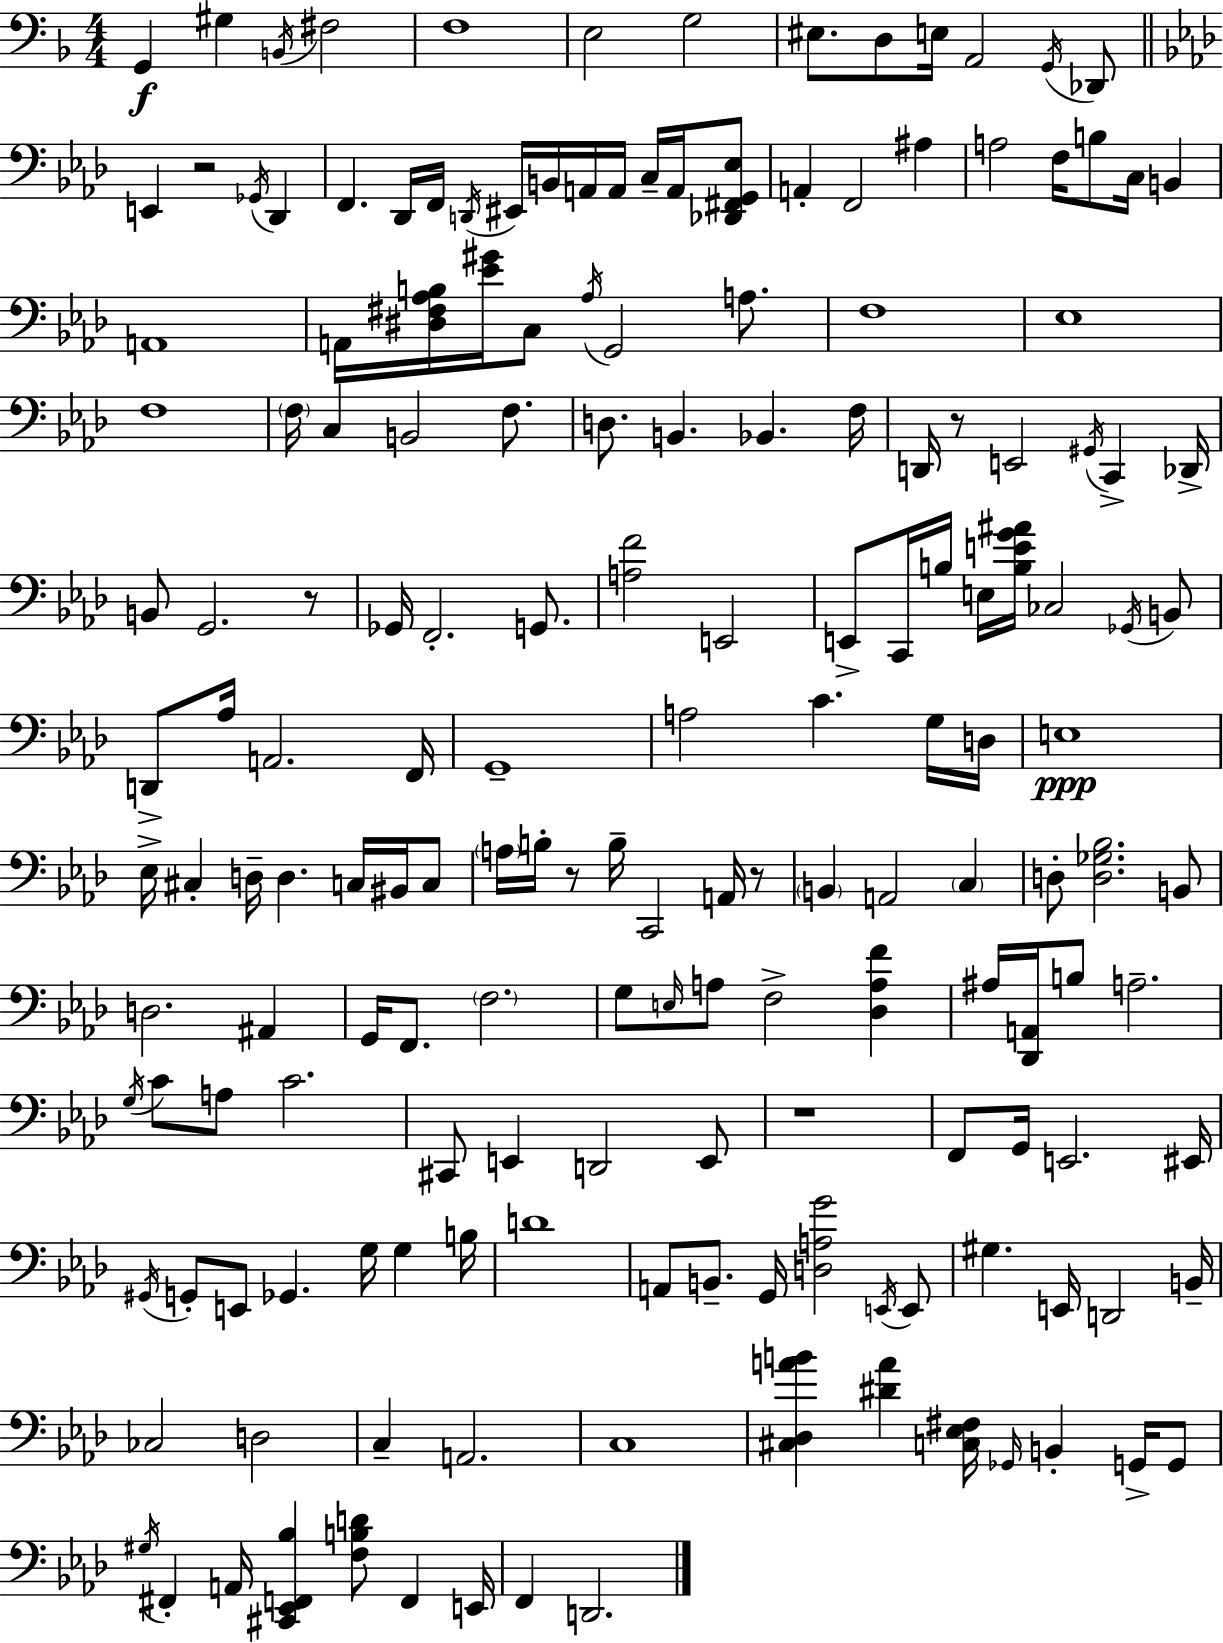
X:1
T:
M:4/4
L:1/8
K:Dm clef=bass
!f!G,,2 ^G,2 {/=B,,/2} ^F,4 | F,8 | E,4 G,4 | ^E,3/2 D, =E,/2 A,,4 {/G,,/2} _D,, ||
K:Fm clef=bass
=E,,2 z4 {/_G,,/2} D,,2 | F,,3 D,,/2 F,,/2 {/=D,,/2} ^E,,/2 =B,,/2 =A,,/2 =A,,/2 !tenuto!C,/2 =A,,/2 [_D,,^F,,G,,_E,] | .=A,,2 F,,4 ^A,2 | =A,4 F,/2 =B, C,/2 =B,,2 |
=A,,8 | =A,,/2 [^D,^F,_A,=B,]/2 [E^G]/2 C, {/_A,/2} =G,,4 =A,3/2 | F,8 | E,8 |
F,8 | F,/2 C,2 =B,,4 F,3/2 | =D,3/2 =B,,3 _B,,3 F,/2 | =D,,/2 z =E,,4 {/^G,,/2} !accent!C,,2 !accent!_D,,/2 |
=B,, G,,6 z | _G,,/2 .F,,6 =G,,3/2 | [=A,F]4 =E,,4 | !accent!=E,, C,,/2 =B,/2 =E,/2 [=B,=EG^A]/2 _C,4 {/_G,,/2} =B,, |
!accent!=D,, A,/2 =A,,6 F,,/2 | !tenuto!G,,8 | =A,4 C3 G,/2 =D,/2 | !ppp!=E,8 |
!accent!E,/2 .^C,2 !tenuto!=D,/2 =D,3 =C,/2 ^B,,/2 =C, | =A,/2 .=B,/2 z !tenuto!=B,/2 C,,4 =A,,/2 z | =B,,2 =A,,4 C,2 | .=D, [=D,_G,B,]6 =B,, |
=D,6 ^A,,2 | G,,/2 F,,3/2 F,6 | G, {=E,/2} =A, !accent!F,4 [D,=A,F]2 | ^A,/2 [D,,=A,,]/2 =B, !tenuto!=A,6 |
{/G,/2} C =A, C6 | ^C,, =E,,2 =D,,4 =E,, | z8 | F,, G,,/2 =E,,6 ^E,,/2 |
{/^G,,/2} .=G,, =E,, _G,,3 =G,/2 =G,2 =B,/2 | =D8 | =A,, !tenuto!=B,,3/2 G,,/2 [=D,=A,G]4 {/=E,,/2} =E,, | ^G,3 =E,,/2 =D,,4 !tenuto!=B,,/2 |
_C,4 =D,4 | !tenuto!C,2 =A,,6 | C,8 | [^C,D,=A=B]2 [^D=A]2 [=C,E,^F,]/2 {_G,,/2} .=B,,2 !accent!=G,,/2 =G,, |
{/^G,/2} .^F,,2 =A,,/2 [^C,,E,,=F,,B,]2 [=F,=B,=D] =F,,2 =E,,/2 | F,,2 =D,,6 |]